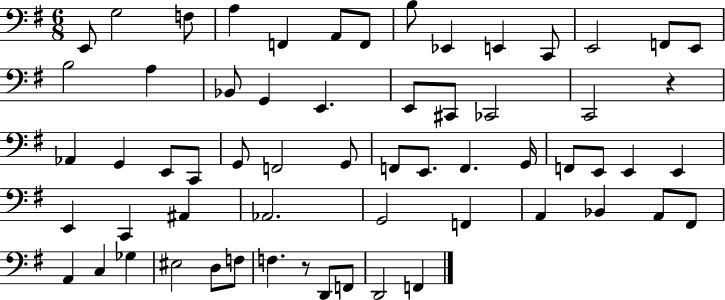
E2/e G3/h F3/e A3/q F2/q A2/e F2/e B3/e Eb2/q E2/q C2/e E2/h F2/e E2/e B3/h A3/q Bb2/e G2/q E2/q. E2/e C#2/e Cb2/h C2/h R/q Ab2/q G2/q E2/e C2/e G2/e F2/h G2/e F2/e E2/e. F2/q. G2/s F2/e E2/e E2/q E2/q E2/q C2/q A#2/q Ab2/h. G2/h F2/q A2/q Bb2/q A2/e F#2/e A2/q C3/q Gb3/q E#3/h D3/e F3/e F3/q. R/e D2/e F2/e D2/h F2/q